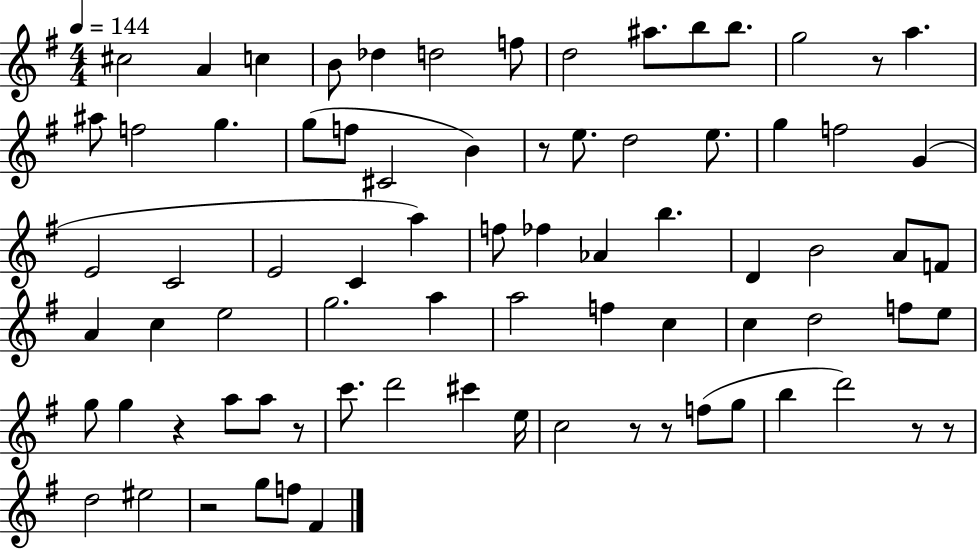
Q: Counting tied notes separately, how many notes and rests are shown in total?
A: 78